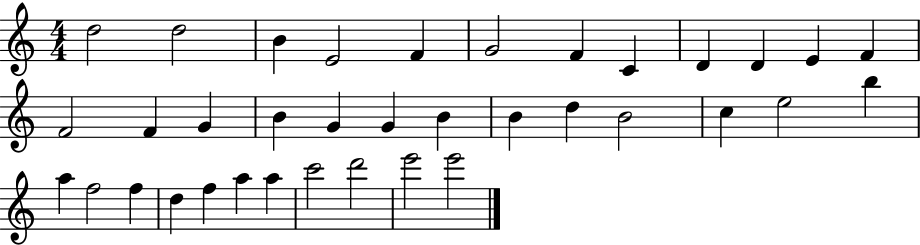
{
  \clef treble
  \numericTimeSignature
  \time 4/4
  \key c \major
  d''2 d''2 | b'4 e'2 f'4 | g'2 f'4 c'4 | d'4 d'4 e'4 f'4 | \break f'2 f'4 g'4 | b'4 g'4 g'4 b'4 | b'4 d''4 b'2 | c''4 e''2 b''4 | \break a''4 f''2 f''4 | d''4 f''4 a''4 a''4 | c'''2 d'''2 | e'''2 e'''2 | \break \bar "|."
}